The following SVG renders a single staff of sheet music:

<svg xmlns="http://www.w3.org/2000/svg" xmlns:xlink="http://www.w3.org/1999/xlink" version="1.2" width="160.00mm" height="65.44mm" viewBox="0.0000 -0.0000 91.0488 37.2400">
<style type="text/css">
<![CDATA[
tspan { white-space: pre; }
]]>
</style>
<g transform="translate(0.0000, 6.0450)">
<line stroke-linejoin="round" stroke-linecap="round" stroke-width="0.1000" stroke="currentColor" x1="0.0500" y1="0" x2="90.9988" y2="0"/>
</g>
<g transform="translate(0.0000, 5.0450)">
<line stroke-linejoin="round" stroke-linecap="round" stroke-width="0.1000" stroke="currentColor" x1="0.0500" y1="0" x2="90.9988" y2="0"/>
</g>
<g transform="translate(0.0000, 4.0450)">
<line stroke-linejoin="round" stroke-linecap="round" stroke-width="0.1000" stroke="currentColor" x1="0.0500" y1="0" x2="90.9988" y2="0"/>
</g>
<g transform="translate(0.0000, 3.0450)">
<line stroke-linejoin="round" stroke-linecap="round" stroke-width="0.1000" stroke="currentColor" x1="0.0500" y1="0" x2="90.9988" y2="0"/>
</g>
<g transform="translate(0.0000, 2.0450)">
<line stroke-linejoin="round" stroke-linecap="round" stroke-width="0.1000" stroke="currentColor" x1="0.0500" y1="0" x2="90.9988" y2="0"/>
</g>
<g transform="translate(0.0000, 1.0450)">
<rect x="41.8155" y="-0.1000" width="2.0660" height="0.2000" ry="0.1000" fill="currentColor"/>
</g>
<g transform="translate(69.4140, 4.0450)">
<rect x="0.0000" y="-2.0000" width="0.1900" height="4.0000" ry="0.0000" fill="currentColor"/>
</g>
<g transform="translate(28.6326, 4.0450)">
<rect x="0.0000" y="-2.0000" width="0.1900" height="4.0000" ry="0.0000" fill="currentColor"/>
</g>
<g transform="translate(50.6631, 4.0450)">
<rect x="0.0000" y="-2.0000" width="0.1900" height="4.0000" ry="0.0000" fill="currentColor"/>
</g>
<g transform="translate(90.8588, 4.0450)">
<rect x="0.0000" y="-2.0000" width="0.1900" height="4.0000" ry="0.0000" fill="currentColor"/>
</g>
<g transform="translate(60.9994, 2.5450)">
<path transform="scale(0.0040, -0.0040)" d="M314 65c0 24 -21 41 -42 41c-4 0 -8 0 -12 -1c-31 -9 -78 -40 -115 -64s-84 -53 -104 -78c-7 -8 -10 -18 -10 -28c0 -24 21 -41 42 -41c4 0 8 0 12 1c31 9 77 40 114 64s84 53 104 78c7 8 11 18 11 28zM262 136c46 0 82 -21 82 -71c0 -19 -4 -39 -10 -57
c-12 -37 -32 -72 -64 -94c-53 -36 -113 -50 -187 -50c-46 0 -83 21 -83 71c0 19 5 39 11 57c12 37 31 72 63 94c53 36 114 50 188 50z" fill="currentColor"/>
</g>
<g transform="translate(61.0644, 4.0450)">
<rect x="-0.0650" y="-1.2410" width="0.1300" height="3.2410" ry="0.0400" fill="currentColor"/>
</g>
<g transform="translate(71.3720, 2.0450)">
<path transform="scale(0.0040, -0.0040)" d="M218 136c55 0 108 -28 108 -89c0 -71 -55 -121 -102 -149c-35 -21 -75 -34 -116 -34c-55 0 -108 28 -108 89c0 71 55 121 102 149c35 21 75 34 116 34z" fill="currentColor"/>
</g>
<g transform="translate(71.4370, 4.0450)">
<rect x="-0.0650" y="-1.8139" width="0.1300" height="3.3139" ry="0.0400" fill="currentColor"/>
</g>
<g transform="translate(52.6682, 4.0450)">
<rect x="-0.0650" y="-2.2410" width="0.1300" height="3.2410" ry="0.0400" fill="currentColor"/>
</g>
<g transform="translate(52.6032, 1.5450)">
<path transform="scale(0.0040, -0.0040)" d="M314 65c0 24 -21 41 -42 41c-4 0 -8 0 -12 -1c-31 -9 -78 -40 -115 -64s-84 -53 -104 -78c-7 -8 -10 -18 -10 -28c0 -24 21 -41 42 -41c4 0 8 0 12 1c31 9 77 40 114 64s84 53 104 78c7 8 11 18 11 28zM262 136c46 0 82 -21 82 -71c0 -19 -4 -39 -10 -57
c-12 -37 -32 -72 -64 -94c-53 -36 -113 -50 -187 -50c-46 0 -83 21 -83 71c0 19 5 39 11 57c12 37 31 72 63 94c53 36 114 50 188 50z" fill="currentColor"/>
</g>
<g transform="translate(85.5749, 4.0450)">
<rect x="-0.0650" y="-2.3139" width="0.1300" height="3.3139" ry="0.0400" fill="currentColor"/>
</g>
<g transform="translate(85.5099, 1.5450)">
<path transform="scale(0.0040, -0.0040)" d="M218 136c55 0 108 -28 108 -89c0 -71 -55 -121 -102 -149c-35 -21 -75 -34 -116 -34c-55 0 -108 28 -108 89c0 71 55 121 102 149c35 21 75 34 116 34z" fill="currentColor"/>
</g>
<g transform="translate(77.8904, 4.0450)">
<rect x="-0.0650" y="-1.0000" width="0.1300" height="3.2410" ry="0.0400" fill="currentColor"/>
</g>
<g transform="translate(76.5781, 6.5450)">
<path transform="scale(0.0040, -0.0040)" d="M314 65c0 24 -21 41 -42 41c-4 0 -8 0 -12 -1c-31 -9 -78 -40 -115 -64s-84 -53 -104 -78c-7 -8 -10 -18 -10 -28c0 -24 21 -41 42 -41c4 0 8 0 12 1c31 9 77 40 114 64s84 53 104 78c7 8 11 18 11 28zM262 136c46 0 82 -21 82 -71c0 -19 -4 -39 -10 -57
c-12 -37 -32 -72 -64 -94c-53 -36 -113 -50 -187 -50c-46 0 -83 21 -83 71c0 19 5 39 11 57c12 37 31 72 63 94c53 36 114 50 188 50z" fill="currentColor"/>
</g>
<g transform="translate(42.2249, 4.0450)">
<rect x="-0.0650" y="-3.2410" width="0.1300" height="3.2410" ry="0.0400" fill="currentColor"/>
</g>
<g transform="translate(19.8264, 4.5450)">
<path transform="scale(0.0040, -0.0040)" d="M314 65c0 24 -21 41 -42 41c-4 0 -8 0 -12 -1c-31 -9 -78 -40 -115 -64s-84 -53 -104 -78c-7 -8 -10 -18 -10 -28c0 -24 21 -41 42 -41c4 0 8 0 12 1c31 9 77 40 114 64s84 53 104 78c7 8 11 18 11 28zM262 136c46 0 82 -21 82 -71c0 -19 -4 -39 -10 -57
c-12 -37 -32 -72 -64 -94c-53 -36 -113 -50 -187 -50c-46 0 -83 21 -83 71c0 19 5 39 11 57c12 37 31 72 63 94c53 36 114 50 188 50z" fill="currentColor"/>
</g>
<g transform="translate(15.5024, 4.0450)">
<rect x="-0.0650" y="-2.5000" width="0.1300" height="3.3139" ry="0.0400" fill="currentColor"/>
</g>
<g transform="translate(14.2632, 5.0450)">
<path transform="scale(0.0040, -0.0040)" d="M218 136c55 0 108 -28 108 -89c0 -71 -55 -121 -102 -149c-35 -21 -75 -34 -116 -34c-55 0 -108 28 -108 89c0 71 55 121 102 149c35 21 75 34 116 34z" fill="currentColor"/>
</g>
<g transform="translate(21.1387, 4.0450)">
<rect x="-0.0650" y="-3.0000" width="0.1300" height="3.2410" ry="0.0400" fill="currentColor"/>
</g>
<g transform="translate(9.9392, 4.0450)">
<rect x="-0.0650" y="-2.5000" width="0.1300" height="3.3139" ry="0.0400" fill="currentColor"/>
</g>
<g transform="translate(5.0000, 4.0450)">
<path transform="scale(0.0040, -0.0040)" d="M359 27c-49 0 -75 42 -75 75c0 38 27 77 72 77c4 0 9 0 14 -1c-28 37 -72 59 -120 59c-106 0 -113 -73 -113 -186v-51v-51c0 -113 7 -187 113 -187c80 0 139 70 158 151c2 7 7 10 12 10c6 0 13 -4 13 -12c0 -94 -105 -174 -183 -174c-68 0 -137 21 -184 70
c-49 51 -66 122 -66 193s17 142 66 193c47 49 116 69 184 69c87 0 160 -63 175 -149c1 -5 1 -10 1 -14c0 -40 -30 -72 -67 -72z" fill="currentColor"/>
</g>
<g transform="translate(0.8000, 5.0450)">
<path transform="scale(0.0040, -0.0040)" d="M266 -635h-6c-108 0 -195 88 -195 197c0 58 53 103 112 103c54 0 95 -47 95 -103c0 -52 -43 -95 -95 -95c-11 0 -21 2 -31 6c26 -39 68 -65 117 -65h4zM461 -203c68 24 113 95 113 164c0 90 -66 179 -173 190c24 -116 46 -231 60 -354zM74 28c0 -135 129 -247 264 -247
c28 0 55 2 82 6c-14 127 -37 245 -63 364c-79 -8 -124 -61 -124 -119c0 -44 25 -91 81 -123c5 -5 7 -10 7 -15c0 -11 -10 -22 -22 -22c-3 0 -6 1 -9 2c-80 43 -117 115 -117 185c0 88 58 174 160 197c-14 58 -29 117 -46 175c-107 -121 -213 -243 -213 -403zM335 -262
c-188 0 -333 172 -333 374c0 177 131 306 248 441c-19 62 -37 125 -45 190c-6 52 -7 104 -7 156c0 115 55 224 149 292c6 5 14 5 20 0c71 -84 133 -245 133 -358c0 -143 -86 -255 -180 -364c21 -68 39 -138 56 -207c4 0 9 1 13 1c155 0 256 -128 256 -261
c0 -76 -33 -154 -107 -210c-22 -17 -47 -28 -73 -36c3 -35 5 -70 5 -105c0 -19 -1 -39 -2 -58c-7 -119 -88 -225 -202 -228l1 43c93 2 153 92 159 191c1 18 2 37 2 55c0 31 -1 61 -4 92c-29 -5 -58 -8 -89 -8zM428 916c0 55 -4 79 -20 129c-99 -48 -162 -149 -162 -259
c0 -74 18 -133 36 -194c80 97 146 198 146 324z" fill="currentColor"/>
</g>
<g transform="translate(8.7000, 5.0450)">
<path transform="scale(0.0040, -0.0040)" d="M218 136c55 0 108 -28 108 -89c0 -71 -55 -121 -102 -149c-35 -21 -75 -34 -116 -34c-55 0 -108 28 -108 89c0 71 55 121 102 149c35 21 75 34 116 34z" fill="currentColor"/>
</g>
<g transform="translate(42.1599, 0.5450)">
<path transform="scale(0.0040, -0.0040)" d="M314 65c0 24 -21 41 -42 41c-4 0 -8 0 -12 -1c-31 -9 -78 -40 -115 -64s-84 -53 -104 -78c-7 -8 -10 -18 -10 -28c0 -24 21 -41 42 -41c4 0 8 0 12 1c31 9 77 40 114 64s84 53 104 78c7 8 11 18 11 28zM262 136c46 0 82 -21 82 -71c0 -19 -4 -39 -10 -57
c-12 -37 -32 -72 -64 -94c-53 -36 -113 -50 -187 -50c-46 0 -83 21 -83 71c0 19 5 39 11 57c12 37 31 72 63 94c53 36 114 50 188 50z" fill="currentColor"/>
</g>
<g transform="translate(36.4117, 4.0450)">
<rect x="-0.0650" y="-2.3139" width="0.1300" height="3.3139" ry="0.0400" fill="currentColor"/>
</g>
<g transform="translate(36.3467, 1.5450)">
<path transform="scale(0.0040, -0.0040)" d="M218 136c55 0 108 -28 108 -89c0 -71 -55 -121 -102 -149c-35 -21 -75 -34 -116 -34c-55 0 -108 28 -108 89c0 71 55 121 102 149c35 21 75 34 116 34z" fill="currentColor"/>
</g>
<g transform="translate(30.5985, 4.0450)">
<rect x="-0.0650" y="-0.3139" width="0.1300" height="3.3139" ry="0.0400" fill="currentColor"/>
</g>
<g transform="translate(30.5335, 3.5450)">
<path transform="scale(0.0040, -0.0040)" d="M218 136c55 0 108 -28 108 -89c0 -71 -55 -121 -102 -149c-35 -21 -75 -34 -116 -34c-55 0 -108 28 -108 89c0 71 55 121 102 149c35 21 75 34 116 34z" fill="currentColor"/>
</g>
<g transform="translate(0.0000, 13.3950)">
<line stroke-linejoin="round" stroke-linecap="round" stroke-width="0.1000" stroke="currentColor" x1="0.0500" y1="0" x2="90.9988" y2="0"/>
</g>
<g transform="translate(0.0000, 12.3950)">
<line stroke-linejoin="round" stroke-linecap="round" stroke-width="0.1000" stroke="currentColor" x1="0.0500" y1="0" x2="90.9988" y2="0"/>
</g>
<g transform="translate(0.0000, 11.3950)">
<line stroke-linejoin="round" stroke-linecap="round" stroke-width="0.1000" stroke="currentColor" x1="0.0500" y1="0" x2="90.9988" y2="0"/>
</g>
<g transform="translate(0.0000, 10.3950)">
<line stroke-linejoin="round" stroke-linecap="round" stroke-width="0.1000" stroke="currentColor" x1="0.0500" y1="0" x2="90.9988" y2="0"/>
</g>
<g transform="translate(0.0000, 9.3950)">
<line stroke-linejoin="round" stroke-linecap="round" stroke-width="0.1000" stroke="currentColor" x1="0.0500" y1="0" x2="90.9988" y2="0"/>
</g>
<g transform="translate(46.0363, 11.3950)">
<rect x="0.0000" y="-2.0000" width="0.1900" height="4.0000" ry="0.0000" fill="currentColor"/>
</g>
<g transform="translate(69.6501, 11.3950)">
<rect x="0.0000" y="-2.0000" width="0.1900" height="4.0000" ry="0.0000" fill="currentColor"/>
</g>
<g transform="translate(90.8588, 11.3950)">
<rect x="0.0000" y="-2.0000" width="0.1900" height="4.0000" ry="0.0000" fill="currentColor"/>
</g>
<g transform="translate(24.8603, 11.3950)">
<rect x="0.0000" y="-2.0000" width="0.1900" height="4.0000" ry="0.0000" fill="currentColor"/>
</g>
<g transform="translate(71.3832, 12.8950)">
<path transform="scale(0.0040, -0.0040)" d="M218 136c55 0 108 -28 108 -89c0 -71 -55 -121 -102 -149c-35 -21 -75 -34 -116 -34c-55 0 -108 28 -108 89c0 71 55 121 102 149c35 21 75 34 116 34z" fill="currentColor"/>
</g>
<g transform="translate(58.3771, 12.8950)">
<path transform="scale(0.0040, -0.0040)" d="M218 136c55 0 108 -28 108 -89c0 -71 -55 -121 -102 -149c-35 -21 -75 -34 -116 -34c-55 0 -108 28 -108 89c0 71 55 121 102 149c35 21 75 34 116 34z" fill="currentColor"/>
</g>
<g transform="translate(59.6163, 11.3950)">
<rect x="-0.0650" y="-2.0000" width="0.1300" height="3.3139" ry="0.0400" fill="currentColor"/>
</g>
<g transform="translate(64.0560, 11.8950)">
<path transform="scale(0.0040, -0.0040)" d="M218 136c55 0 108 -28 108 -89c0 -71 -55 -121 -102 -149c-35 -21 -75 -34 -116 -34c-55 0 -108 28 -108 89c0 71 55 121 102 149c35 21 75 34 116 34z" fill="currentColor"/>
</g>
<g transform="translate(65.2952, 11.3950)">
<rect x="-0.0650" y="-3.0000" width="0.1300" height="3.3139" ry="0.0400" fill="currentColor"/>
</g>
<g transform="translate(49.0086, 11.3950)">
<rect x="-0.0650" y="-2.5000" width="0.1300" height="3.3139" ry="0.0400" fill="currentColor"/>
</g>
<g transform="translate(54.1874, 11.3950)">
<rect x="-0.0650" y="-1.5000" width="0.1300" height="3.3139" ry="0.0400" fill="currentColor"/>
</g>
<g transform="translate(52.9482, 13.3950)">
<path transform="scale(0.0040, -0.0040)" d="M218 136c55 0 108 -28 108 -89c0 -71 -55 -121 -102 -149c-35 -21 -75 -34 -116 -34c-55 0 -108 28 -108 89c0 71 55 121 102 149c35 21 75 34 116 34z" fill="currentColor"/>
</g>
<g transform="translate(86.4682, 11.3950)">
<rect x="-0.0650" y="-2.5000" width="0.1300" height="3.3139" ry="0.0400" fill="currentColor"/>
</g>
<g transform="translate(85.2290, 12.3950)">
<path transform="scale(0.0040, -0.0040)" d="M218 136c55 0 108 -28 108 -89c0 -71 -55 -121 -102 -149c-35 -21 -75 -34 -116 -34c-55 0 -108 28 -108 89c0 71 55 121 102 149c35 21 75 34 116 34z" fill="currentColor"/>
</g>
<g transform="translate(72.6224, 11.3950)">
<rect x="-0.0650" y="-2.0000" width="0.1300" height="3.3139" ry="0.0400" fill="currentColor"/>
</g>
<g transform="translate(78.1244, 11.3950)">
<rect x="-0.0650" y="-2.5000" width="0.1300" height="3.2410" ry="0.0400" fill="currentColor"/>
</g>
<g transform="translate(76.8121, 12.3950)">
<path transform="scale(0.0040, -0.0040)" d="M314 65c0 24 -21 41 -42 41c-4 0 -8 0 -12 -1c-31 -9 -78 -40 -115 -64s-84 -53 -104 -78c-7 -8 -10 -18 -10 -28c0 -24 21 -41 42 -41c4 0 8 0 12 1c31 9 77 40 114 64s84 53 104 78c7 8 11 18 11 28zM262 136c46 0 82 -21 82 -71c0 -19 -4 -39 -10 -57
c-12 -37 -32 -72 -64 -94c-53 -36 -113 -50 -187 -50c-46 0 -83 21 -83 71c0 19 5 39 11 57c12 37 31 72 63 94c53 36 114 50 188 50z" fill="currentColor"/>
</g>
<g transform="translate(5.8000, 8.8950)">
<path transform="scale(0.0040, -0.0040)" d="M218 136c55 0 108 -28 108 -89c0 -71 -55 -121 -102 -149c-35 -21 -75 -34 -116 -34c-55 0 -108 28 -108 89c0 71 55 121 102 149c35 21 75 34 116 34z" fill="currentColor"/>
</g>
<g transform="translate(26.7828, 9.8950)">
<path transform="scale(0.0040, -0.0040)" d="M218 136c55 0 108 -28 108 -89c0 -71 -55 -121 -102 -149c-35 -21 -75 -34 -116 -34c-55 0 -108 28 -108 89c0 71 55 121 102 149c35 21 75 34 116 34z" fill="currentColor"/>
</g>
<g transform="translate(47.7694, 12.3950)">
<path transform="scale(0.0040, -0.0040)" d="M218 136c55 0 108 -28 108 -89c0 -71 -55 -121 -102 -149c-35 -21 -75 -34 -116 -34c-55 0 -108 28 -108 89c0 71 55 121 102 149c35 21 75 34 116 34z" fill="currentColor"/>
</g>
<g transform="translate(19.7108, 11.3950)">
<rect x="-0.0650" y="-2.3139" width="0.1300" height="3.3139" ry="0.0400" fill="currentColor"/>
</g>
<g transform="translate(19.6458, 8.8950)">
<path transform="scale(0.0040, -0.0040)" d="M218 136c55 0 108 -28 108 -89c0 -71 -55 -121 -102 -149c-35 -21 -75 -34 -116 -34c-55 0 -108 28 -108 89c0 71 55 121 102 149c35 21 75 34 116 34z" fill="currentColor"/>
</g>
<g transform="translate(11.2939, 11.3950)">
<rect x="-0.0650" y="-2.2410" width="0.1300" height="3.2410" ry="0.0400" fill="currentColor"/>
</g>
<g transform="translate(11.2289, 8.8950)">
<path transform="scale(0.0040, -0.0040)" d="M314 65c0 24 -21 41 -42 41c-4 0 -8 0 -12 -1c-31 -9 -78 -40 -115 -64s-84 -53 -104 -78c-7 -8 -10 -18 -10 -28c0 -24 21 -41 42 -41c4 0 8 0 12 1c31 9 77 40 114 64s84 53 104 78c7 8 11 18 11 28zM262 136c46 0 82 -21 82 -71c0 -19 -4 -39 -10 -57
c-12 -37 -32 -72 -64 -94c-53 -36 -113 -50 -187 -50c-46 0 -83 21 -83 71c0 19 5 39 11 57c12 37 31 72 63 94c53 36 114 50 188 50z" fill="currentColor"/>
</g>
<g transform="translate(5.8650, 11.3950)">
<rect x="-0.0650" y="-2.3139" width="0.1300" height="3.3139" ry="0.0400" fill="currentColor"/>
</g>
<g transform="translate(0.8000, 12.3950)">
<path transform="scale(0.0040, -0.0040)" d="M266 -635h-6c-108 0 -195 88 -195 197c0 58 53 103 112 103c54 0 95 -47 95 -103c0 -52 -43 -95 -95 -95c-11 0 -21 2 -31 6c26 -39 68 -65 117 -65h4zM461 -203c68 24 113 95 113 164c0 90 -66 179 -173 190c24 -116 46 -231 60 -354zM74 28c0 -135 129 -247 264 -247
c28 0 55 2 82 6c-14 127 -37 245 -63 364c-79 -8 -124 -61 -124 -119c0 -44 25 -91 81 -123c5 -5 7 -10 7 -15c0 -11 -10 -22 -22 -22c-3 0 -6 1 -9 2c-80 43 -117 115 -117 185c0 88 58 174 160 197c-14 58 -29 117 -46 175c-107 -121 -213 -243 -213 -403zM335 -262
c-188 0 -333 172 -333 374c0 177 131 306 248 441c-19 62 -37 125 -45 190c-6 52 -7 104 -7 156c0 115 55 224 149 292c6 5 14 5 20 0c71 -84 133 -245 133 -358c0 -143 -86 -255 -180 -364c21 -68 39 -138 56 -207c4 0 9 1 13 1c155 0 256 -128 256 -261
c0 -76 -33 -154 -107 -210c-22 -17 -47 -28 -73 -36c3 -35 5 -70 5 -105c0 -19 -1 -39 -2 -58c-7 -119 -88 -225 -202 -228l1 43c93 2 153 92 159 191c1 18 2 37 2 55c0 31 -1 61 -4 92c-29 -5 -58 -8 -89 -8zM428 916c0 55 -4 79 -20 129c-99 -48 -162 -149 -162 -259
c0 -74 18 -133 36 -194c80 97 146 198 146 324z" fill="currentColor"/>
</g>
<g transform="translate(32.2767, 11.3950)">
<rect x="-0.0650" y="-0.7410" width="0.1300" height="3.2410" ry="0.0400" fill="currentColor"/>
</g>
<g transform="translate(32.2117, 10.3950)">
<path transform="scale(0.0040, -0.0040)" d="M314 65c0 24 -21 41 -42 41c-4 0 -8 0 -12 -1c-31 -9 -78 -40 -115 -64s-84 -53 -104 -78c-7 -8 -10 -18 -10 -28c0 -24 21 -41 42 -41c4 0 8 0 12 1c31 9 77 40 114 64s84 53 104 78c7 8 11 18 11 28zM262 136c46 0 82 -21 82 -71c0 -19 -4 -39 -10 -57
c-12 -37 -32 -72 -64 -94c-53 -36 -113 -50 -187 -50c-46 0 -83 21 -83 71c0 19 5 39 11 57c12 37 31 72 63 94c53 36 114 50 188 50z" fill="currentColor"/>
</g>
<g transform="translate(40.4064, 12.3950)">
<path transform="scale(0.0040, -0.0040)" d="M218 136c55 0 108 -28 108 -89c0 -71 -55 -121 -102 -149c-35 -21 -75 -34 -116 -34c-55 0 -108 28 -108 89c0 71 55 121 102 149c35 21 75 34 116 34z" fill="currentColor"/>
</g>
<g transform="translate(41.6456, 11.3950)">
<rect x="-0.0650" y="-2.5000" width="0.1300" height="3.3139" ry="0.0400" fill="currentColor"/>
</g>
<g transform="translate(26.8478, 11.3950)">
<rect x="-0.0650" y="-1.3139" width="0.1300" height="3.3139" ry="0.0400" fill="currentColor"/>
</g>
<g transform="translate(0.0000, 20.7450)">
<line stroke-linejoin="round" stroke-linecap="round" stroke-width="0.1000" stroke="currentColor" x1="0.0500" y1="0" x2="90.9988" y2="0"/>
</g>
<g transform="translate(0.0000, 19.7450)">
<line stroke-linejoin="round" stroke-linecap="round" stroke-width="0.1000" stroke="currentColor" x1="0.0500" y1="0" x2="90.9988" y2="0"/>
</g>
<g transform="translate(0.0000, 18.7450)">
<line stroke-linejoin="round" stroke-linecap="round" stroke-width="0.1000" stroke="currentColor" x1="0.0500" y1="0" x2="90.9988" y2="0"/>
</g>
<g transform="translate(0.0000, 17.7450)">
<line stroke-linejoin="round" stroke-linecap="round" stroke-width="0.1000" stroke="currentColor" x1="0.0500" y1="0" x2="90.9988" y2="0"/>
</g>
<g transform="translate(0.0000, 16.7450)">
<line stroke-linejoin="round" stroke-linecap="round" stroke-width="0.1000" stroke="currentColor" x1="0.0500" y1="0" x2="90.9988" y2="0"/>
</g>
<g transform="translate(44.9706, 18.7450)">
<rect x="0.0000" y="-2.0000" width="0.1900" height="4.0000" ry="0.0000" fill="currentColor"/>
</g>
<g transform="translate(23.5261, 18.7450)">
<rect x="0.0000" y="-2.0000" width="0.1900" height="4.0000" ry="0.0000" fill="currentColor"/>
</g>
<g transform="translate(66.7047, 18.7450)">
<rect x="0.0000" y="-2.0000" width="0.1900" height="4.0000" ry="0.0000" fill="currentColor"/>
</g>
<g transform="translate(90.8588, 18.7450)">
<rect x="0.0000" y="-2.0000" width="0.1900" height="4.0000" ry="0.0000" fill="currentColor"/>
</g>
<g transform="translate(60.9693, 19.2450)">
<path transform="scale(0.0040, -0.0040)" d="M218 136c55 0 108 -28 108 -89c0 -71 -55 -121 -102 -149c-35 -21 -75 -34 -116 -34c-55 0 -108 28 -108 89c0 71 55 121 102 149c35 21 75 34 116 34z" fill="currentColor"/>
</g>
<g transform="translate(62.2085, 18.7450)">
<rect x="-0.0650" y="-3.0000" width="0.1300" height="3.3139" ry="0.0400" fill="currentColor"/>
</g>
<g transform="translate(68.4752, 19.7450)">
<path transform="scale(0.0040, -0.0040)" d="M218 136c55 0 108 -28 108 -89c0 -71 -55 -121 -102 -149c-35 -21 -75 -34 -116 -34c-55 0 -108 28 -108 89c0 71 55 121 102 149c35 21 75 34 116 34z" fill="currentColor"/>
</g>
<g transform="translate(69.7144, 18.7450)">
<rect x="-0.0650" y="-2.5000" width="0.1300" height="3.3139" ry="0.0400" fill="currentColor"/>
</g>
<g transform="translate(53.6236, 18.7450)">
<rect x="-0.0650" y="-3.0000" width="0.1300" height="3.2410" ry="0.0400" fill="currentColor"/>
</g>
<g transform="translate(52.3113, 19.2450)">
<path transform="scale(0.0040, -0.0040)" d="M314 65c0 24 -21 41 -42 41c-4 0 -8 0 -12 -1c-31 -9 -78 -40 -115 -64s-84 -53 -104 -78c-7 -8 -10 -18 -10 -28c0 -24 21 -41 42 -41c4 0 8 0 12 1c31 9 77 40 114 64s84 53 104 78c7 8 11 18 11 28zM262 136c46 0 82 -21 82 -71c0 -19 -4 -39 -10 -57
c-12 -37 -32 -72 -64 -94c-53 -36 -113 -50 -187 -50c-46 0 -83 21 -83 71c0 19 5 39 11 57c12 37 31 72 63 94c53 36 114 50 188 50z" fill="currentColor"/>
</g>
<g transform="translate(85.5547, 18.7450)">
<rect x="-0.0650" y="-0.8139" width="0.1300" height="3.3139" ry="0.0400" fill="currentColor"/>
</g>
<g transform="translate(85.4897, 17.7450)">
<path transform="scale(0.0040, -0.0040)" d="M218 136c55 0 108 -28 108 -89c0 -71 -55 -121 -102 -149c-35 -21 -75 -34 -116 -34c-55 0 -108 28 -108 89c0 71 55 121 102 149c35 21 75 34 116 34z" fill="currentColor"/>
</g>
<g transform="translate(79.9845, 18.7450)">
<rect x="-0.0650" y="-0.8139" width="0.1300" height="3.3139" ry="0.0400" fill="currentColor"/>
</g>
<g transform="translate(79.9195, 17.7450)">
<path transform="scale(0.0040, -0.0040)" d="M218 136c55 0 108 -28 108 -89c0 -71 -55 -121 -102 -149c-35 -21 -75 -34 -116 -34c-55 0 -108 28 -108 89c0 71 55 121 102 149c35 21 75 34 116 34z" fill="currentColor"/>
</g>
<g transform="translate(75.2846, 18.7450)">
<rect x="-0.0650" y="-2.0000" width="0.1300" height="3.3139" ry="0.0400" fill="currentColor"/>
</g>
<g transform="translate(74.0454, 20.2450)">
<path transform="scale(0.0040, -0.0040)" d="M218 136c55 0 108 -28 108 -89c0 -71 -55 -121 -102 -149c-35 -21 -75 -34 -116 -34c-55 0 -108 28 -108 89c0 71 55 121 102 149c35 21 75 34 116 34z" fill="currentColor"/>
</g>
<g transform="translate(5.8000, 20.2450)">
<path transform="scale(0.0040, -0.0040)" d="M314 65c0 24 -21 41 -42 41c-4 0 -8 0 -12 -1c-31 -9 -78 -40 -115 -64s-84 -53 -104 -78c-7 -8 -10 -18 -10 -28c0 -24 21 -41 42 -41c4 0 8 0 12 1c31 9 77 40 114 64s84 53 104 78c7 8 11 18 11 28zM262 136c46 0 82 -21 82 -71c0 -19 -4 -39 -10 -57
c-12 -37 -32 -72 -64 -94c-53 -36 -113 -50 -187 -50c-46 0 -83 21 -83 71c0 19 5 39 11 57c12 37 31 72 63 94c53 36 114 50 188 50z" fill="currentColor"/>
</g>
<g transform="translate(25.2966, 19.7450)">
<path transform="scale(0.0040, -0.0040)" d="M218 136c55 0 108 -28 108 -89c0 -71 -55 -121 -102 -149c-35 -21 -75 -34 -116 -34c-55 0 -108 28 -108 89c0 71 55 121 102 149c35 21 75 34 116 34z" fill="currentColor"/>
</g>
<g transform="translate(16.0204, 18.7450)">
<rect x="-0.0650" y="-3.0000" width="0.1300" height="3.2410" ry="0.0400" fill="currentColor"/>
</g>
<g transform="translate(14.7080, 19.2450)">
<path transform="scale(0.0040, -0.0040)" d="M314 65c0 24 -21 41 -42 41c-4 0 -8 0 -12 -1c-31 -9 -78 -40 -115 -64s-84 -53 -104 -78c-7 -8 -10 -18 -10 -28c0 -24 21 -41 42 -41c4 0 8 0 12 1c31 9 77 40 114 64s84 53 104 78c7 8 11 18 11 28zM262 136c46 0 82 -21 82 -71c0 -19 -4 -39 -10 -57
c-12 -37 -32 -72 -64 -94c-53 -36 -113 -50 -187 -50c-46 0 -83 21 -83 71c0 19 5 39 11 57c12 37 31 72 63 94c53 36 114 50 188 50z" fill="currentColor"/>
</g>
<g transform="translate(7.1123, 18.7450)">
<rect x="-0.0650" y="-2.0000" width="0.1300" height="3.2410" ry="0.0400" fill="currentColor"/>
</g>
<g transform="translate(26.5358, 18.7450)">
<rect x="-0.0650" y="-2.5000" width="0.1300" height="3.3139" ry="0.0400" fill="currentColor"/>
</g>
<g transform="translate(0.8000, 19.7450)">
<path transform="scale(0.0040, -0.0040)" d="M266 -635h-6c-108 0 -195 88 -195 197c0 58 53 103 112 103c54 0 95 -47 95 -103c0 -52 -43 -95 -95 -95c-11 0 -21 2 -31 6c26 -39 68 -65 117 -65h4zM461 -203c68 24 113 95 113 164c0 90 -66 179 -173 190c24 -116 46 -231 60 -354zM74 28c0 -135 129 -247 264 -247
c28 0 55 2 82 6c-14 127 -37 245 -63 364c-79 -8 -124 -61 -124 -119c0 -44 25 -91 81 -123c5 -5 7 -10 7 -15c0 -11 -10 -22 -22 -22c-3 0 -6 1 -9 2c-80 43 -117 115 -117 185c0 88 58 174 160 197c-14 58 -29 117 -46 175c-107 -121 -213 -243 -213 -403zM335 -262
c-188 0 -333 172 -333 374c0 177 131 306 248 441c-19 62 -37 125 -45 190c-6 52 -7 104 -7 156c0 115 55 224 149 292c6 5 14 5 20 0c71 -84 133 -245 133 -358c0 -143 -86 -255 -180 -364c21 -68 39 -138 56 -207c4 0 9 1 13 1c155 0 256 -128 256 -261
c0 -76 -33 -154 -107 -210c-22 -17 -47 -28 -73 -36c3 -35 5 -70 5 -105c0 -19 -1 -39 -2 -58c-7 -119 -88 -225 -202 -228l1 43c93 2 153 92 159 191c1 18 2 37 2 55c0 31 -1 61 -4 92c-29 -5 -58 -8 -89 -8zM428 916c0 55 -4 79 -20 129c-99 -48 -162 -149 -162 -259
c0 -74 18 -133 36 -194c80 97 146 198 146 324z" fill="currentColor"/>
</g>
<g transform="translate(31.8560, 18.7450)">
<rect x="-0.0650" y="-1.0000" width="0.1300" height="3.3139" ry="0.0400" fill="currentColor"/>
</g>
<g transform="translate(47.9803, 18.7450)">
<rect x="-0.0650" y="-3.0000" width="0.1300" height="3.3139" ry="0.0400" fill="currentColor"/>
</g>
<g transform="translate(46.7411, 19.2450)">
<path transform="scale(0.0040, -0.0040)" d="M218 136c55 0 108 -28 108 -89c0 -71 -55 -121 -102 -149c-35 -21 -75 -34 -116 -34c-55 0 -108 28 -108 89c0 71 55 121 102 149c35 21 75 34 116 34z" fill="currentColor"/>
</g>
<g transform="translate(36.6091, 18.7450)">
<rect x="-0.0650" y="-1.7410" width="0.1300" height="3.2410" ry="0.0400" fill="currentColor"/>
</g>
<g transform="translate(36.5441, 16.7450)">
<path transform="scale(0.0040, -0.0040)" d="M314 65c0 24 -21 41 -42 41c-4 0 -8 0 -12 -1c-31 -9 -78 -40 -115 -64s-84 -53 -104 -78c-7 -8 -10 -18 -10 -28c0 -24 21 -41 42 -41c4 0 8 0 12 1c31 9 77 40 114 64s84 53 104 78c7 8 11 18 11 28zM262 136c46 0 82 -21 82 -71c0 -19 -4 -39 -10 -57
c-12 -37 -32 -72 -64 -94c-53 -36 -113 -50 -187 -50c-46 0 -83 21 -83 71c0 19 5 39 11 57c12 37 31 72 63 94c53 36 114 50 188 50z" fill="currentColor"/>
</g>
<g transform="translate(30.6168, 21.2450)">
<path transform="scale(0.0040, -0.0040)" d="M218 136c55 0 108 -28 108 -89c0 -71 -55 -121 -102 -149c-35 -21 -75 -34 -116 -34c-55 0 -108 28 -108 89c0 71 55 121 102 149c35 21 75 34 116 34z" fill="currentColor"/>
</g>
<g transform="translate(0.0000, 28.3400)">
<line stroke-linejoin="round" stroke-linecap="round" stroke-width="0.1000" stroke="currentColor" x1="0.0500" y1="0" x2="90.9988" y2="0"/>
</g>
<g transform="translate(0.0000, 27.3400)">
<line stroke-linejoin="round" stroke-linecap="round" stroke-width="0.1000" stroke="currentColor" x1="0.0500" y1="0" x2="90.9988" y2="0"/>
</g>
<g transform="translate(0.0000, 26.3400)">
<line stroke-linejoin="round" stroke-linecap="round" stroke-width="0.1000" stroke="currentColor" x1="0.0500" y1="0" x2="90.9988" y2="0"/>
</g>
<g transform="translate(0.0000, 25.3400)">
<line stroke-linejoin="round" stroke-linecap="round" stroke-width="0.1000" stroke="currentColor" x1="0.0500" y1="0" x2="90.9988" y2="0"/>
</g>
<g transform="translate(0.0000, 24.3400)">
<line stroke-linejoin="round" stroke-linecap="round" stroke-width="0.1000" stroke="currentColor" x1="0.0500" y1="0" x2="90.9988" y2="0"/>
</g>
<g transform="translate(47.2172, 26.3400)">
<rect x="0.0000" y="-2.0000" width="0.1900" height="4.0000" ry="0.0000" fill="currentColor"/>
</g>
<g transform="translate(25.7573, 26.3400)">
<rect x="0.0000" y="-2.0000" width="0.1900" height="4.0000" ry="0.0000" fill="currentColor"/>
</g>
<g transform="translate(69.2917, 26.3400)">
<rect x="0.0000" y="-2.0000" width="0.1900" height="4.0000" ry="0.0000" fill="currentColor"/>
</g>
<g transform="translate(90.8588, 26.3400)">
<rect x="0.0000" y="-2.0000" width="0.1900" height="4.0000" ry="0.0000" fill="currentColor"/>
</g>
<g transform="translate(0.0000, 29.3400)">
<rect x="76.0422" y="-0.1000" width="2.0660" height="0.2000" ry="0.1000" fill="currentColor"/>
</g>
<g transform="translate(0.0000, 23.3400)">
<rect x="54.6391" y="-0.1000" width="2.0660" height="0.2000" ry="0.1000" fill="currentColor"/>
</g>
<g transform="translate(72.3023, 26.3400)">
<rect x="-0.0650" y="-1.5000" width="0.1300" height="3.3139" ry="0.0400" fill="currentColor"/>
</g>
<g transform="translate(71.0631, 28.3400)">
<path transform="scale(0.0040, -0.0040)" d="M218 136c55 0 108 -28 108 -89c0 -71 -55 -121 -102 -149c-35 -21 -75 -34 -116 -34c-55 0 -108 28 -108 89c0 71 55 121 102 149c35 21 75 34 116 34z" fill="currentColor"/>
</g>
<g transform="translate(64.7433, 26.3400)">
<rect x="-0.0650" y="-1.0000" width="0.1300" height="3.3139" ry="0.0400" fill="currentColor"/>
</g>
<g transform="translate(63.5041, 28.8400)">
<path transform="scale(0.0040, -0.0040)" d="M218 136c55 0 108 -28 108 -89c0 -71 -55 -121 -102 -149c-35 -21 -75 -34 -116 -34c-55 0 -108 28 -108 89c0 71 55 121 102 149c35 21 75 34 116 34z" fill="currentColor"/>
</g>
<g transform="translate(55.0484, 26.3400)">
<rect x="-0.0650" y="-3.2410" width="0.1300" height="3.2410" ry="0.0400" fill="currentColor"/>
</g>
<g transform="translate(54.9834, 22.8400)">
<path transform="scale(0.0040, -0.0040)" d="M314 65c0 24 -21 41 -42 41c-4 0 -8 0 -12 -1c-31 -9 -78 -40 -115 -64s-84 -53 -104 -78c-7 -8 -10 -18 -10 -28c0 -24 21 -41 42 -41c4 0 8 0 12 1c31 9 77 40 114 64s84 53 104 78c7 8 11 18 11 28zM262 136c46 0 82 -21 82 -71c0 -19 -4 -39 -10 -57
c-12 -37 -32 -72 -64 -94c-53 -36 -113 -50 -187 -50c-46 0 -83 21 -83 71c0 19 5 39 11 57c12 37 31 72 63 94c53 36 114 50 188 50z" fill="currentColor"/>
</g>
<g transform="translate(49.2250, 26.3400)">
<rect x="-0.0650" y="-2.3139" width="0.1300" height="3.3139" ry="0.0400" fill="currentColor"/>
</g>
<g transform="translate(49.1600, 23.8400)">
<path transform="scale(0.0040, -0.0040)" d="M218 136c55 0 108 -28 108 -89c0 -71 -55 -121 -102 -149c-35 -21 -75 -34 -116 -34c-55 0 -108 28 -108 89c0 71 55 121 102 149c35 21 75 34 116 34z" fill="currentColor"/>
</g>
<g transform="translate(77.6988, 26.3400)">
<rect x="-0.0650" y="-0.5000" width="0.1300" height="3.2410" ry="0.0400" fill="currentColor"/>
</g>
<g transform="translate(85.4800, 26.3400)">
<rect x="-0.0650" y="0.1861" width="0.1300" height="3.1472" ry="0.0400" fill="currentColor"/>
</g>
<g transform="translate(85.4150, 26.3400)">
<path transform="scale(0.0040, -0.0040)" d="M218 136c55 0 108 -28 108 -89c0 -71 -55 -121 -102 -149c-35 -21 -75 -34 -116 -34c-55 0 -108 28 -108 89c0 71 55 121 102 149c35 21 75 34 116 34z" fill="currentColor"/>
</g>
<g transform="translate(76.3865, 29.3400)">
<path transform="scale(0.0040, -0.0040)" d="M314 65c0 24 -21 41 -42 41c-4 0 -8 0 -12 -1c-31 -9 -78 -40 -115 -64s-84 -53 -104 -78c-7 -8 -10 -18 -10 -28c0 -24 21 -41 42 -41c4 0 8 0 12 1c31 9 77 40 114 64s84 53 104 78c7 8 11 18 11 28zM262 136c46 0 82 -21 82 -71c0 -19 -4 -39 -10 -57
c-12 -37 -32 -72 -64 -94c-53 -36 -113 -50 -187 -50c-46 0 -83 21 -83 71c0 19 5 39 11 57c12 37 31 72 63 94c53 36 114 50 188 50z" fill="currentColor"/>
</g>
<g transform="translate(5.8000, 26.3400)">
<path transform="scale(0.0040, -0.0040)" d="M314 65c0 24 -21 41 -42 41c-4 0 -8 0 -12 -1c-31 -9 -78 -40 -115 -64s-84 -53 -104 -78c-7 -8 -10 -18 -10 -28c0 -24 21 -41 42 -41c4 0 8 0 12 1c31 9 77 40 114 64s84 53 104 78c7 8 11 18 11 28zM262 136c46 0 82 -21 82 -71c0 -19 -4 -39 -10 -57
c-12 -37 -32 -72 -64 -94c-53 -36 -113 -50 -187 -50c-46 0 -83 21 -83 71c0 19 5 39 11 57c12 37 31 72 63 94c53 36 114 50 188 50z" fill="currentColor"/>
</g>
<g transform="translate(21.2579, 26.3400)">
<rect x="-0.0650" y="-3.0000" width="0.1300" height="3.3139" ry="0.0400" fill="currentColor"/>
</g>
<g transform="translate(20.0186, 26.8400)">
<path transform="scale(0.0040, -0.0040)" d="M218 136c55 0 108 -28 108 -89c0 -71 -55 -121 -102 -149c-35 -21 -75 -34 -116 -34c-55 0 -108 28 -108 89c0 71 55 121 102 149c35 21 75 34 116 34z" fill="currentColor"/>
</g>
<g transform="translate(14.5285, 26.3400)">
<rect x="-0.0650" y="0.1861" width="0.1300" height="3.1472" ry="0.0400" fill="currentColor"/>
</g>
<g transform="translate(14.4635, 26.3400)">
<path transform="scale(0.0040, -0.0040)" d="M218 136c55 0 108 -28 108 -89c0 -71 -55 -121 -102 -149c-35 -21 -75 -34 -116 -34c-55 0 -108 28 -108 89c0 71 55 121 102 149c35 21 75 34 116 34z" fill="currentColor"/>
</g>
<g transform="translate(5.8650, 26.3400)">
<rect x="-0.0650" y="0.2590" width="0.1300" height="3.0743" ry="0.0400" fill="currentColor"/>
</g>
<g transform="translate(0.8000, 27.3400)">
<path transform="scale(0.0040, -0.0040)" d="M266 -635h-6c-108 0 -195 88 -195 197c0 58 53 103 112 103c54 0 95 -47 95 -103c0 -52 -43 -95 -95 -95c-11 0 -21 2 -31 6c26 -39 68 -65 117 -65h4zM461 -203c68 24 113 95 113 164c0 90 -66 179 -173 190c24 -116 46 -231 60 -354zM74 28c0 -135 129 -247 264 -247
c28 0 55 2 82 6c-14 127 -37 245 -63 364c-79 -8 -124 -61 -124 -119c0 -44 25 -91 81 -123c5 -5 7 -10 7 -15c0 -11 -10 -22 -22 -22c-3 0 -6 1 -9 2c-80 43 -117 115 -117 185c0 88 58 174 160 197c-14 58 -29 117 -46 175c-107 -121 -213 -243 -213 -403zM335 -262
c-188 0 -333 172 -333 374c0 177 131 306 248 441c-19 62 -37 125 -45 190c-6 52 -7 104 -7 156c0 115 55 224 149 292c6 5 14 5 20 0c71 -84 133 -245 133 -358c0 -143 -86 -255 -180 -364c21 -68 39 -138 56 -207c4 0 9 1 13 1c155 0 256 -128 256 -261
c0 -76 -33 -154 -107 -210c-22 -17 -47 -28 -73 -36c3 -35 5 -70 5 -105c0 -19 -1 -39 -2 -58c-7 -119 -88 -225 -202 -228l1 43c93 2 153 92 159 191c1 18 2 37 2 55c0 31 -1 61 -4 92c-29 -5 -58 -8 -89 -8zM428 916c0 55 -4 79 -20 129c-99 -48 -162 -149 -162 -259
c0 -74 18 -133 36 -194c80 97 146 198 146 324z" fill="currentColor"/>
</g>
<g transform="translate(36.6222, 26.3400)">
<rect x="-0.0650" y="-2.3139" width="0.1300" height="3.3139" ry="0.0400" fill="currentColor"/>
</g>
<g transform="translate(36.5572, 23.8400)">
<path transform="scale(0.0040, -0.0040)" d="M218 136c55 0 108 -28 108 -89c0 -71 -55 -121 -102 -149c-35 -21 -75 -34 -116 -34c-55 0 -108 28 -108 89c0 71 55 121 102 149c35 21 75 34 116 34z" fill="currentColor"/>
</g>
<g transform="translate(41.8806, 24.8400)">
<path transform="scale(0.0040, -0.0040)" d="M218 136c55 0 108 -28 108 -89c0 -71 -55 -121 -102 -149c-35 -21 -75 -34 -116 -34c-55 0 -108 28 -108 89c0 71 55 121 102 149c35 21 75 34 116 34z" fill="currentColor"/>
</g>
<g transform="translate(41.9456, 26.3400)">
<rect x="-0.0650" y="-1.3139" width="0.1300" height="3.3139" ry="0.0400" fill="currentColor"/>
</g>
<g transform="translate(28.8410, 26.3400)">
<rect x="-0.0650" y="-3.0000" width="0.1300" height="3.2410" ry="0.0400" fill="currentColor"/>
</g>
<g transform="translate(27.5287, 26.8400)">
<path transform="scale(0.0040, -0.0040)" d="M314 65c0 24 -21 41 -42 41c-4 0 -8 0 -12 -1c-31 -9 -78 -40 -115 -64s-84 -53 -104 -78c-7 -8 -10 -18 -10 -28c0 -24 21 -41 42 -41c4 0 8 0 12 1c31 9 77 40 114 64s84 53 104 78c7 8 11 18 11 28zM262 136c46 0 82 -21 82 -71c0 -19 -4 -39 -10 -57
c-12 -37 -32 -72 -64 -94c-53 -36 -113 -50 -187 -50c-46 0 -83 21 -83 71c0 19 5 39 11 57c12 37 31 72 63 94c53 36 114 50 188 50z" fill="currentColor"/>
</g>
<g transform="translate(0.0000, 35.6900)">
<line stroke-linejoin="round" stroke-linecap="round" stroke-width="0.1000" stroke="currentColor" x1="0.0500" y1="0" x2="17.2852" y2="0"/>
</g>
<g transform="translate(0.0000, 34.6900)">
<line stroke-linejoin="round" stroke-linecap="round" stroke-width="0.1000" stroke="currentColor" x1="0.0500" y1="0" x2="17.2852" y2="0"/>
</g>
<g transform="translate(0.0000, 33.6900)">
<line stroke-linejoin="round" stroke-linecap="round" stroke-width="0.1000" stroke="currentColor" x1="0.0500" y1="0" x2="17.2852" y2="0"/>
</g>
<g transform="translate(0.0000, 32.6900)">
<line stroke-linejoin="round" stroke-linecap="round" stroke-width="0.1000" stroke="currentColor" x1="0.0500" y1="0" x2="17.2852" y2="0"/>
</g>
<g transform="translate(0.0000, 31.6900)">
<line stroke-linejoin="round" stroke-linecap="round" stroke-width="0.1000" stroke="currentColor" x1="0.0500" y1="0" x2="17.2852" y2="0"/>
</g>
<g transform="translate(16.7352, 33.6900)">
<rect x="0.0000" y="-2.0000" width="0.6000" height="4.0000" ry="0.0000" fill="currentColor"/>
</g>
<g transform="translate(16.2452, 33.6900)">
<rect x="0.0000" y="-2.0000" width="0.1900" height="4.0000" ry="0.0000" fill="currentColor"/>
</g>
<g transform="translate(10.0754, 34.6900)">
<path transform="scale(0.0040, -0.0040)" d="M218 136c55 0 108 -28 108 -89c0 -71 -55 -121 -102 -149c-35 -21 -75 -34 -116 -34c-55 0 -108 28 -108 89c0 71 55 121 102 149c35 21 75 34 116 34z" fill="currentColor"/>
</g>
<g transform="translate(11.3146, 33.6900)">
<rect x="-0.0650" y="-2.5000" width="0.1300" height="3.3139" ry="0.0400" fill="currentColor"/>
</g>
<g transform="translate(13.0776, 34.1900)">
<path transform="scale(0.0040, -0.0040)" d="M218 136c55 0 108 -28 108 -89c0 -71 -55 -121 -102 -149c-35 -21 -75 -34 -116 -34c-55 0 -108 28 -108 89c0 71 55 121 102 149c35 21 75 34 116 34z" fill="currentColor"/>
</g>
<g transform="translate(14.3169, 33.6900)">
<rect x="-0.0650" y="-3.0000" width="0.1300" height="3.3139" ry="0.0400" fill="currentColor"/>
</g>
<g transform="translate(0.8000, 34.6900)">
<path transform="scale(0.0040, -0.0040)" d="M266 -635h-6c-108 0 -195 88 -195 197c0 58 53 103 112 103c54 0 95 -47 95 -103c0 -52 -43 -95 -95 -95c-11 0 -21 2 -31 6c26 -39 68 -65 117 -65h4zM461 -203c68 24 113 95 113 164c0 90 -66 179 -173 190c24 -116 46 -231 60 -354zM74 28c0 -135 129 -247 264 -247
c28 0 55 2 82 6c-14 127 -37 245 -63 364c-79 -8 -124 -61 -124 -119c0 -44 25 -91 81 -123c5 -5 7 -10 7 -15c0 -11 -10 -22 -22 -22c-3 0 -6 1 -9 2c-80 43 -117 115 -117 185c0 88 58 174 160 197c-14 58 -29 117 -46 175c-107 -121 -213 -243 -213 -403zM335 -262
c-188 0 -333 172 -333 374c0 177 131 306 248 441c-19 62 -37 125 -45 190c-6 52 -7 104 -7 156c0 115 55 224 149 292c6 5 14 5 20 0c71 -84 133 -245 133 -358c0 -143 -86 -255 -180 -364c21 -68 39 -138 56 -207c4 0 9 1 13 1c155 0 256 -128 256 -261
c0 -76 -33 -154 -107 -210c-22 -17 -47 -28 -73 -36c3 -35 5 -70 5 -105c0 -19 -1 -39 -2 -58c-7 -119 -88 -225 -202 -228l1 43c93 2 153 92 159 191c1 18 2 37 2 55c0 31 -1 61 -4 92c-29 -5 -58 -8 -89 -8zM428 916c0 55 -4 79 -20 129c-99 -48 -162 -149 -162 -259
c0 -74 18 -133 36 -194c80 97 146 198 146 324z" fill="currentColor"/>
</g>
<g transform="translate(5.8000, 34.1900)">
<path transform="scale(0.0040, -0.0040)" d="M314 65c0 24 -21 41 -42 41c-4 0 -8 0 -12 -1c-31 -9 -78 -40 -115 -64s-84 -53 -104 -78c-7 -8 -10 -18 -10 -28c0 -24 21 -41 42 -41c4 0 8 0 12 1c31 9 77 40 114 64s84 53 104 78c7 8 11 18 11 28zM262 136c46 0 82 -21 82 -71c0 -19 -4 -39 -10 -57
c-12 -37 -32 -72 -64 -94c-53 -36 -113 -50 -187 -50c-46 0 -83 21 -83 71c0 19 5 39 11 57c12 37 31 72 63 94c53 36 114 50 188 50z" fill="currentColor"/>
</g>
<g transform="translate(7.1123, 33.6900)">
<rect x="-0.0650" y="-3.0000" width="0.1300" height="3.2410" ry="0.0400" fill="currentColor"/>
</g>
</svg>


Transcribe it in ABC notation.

X:1
T:
M:C
L:1/8
K:C
G2 G2 A4 | c2 g2 b4 | g4 e4 | f2 D4 g2 |
g2 g4 g2 | e2 d4 G2 | G2 E2 F2 A2 | F2 G4 G2 |
F4 A4 | G2 D2 f4 | A2 A4 A2 | G2 F2 d2 d2 |
B4 B2 A2 | A4 g2 e2 | g2 b4 D2 | E2 C4 B2 |
A4 G2 A2 |]